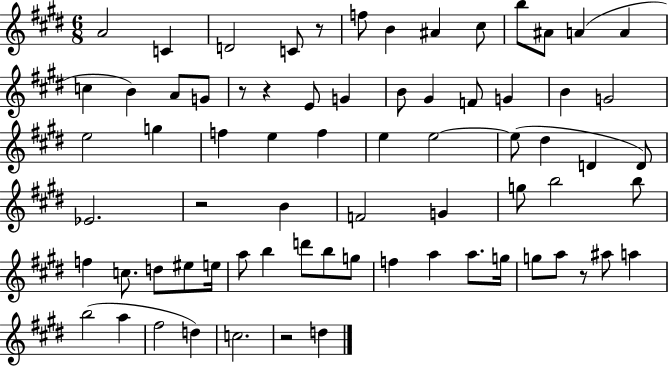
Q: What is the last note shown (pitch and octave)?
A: D5